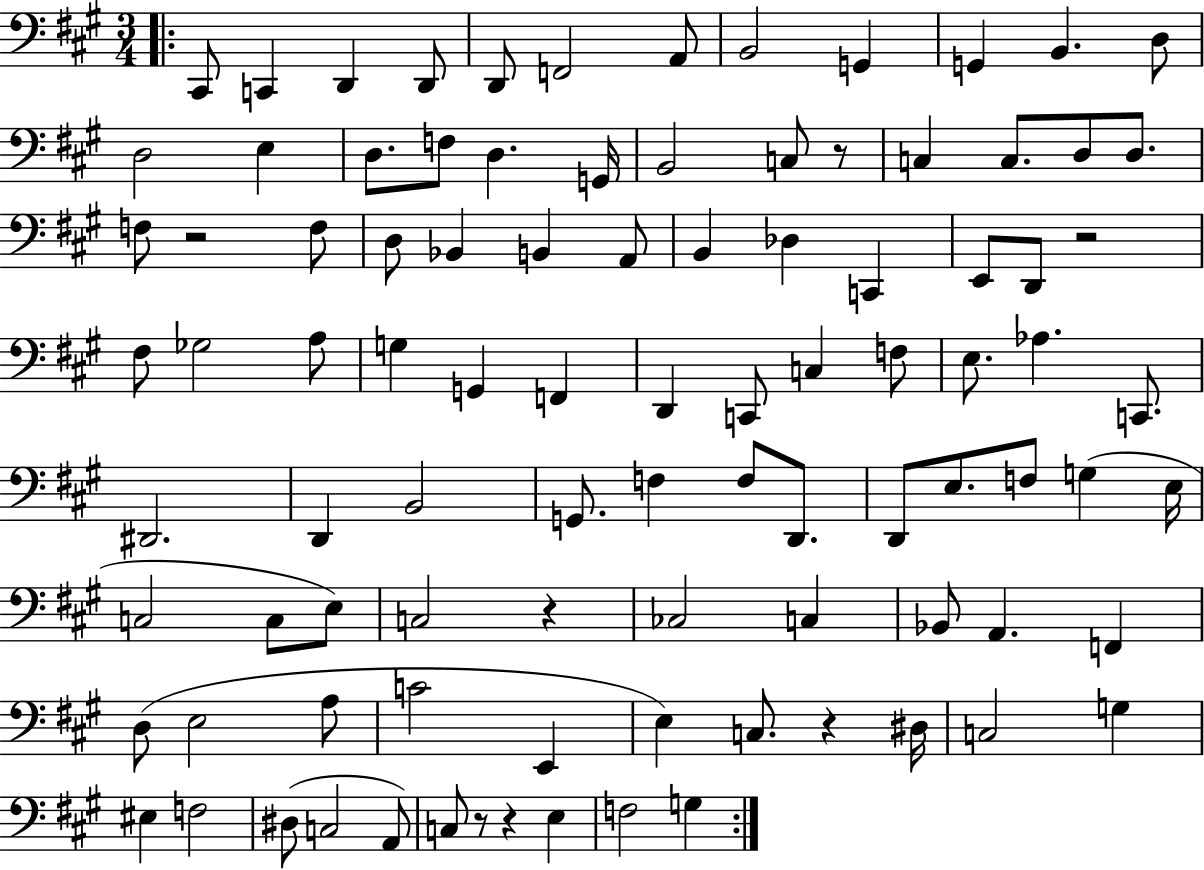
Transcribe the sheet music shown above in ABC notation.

X:1
T:
M:3/4
L:1/8
K:A clef=bass
|: C,, =C,,2 D,,2 D,, | D,, =F,,4 A,, | B,,4 =G,,2 | =G,,2 B,,3 D, |
D,4 E,2 | D,3/2 =F, D,3 =G,,/2 | B,,4 =C, z | =C,2 =C,3/2 D, D,3/2 |
=F, z4 =F, | D, _B,,2 =B,,2 A,, | B,,2 _D,2 =C,,2 | E,, D,, z4 |
F, _G,4 A, | =G,2 =G,,2 =F,,2 | D,,2 =C,, =C,2 =F, | E,3/2 _A,3 =C,,3/2 |
^D,,6 | D,,2 B,,4 | =G,,3/2 =F,2 =F, D,,3/2 | D,, E,3/2 =F, (=G,2 E,/2 |
=C,4 =C, E,) | =C,4 z2 | _C,4 =C,2 | _B,, A,,3 =F,,2 |
(D, E,4 A, | =C4 E,,2 | E,2) =C,3/2 z2 ^D,/2 | =C,4 =G,2 |
^E,2 =F,4 | (^D, =C,4 A,,) | =C, z z2 E,2 | =F,4 =G,2 :|